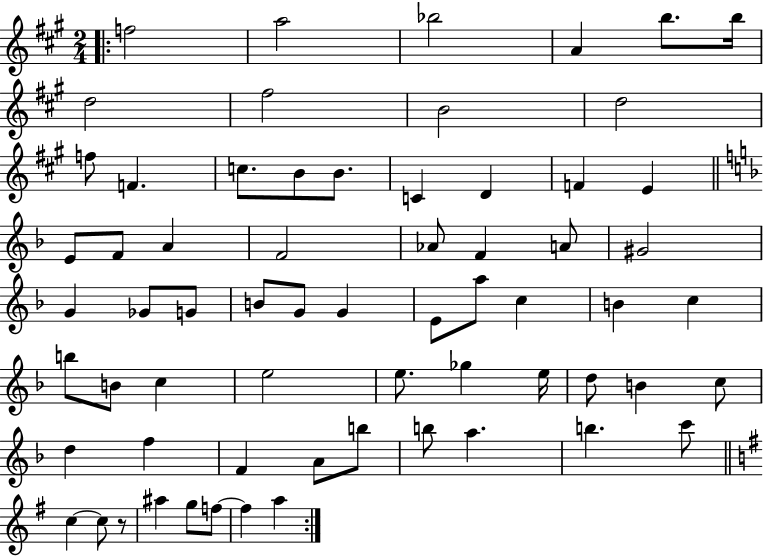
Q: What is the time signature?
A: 2/4